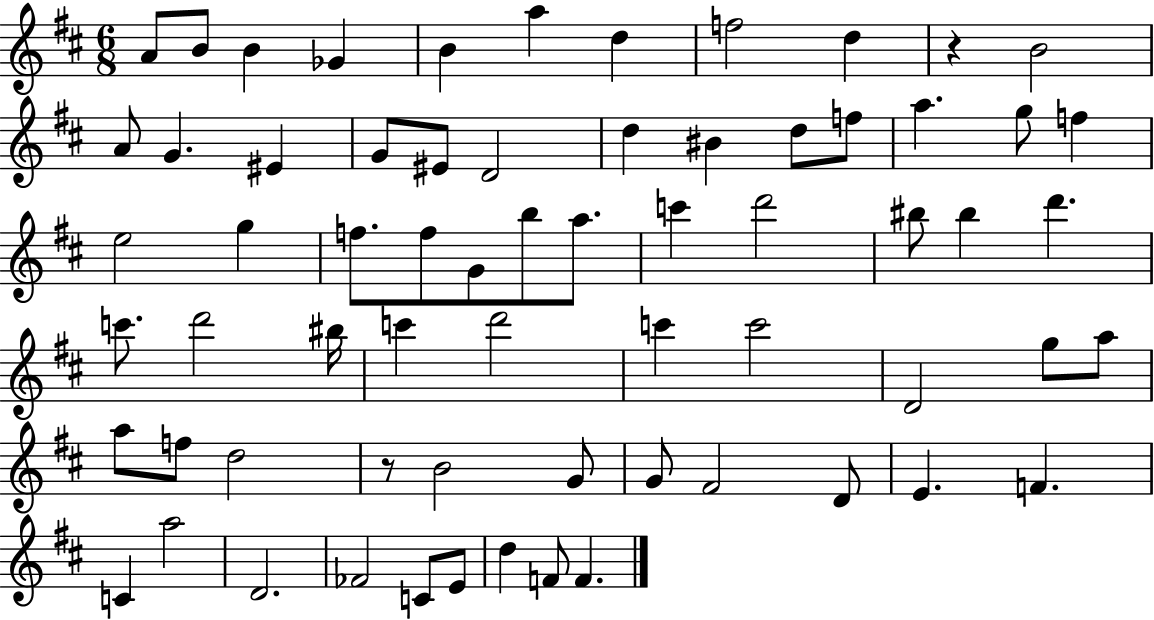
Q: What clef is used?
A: treble